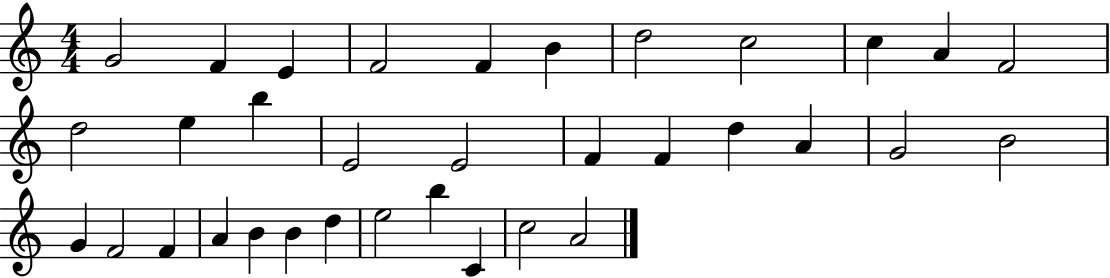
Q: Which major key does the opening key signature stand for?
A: C major